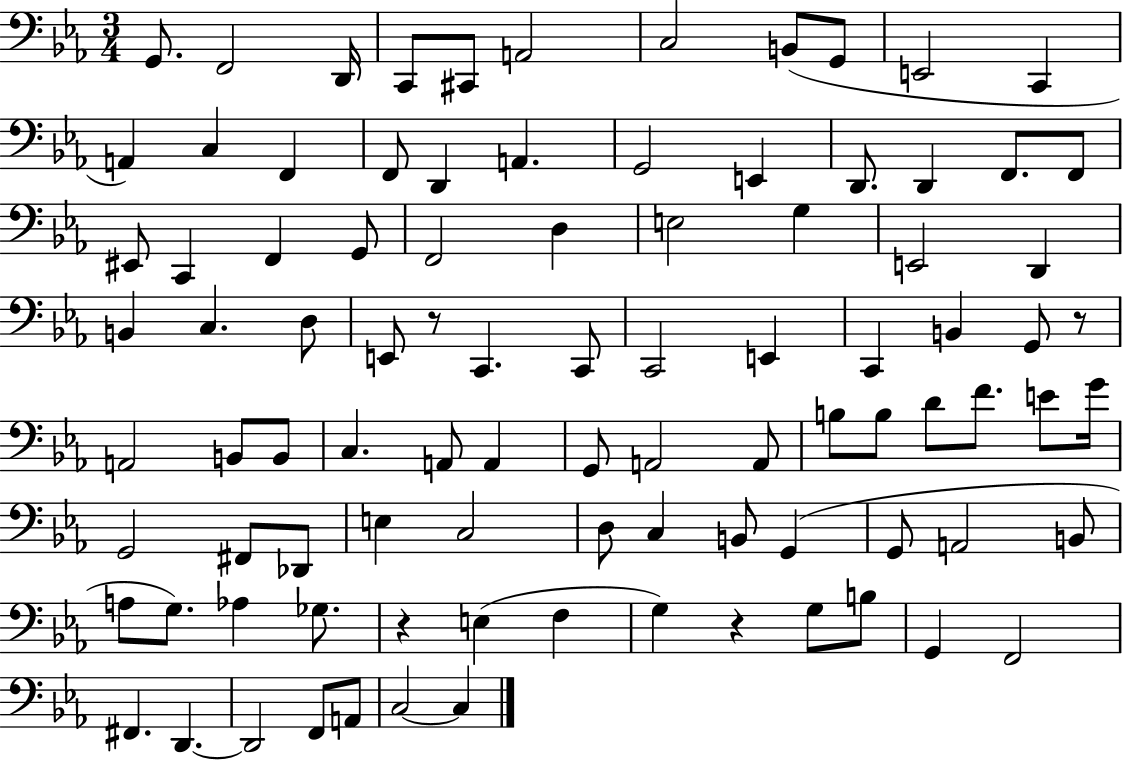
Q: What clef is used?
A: bass